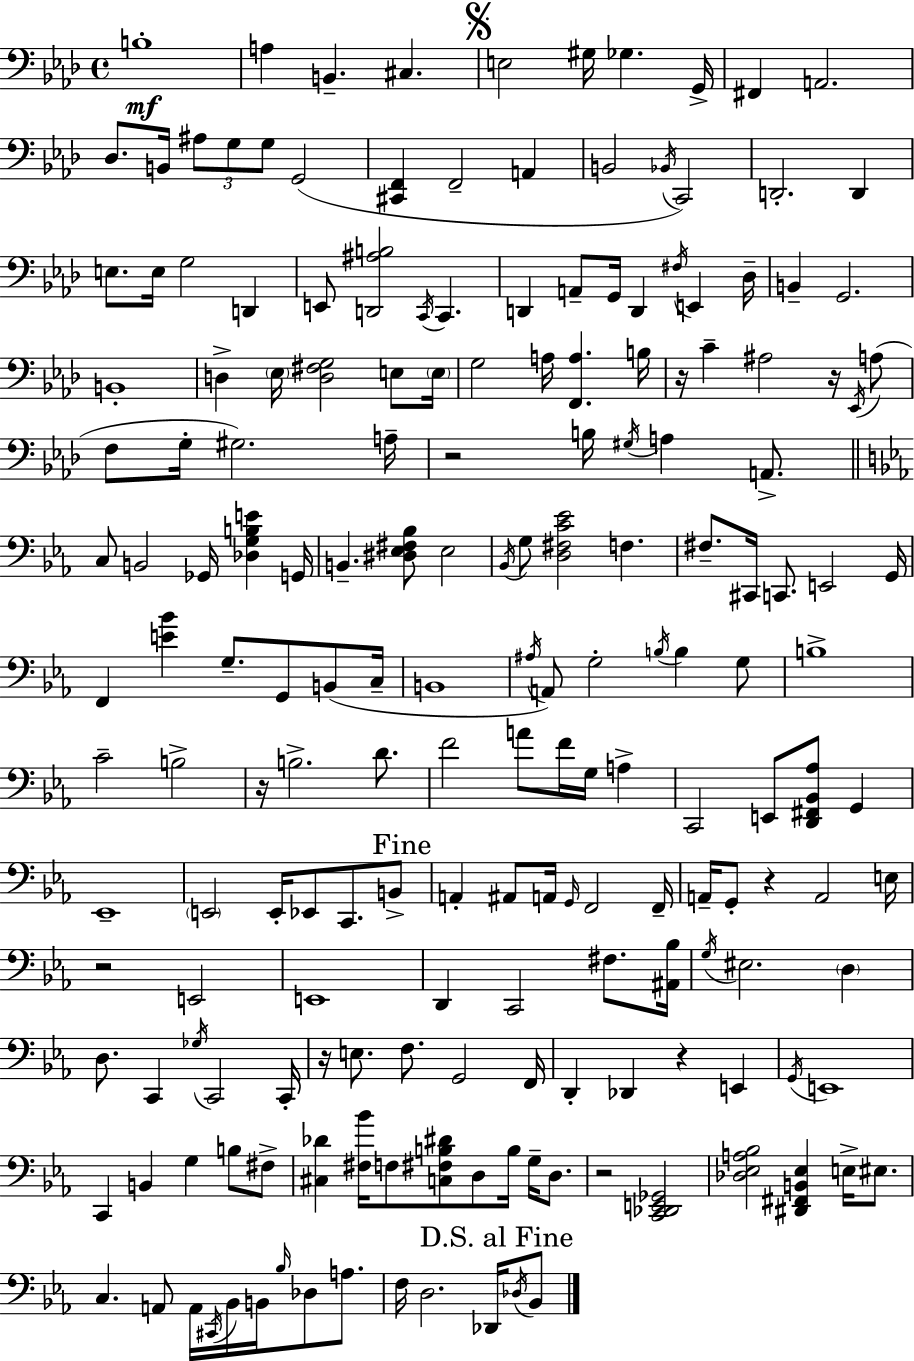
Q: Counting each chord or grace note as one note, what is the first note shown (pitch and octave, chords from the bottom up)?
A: B3